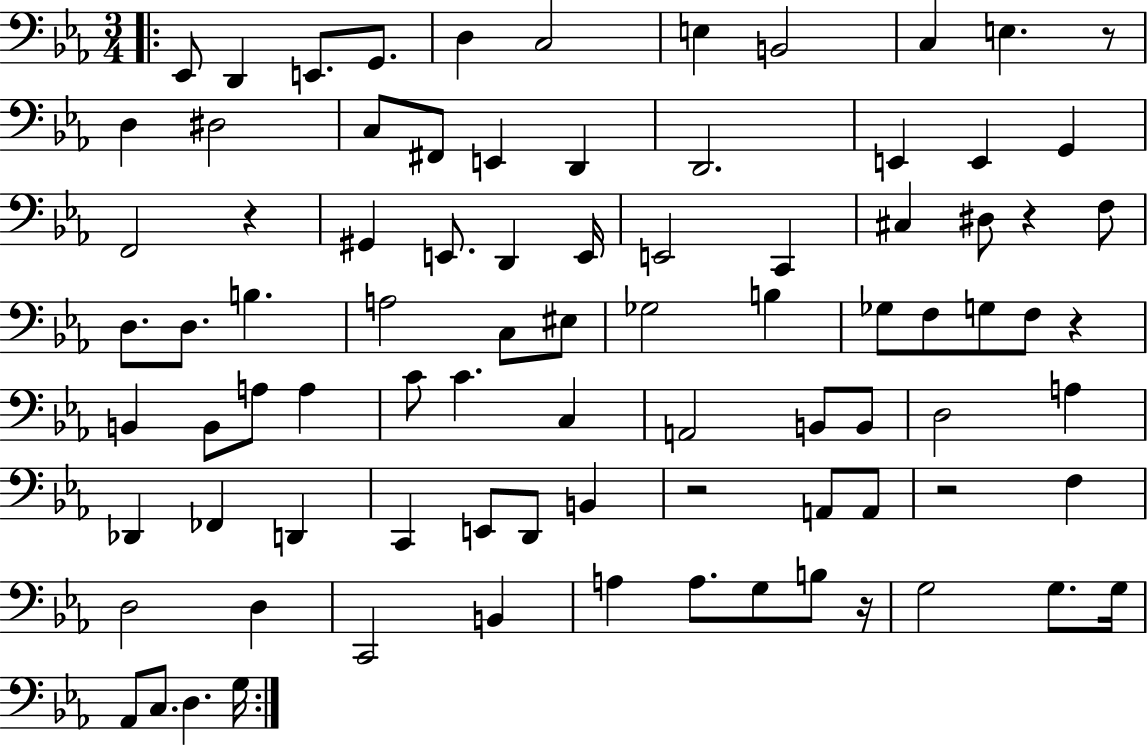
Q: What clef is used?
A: bass